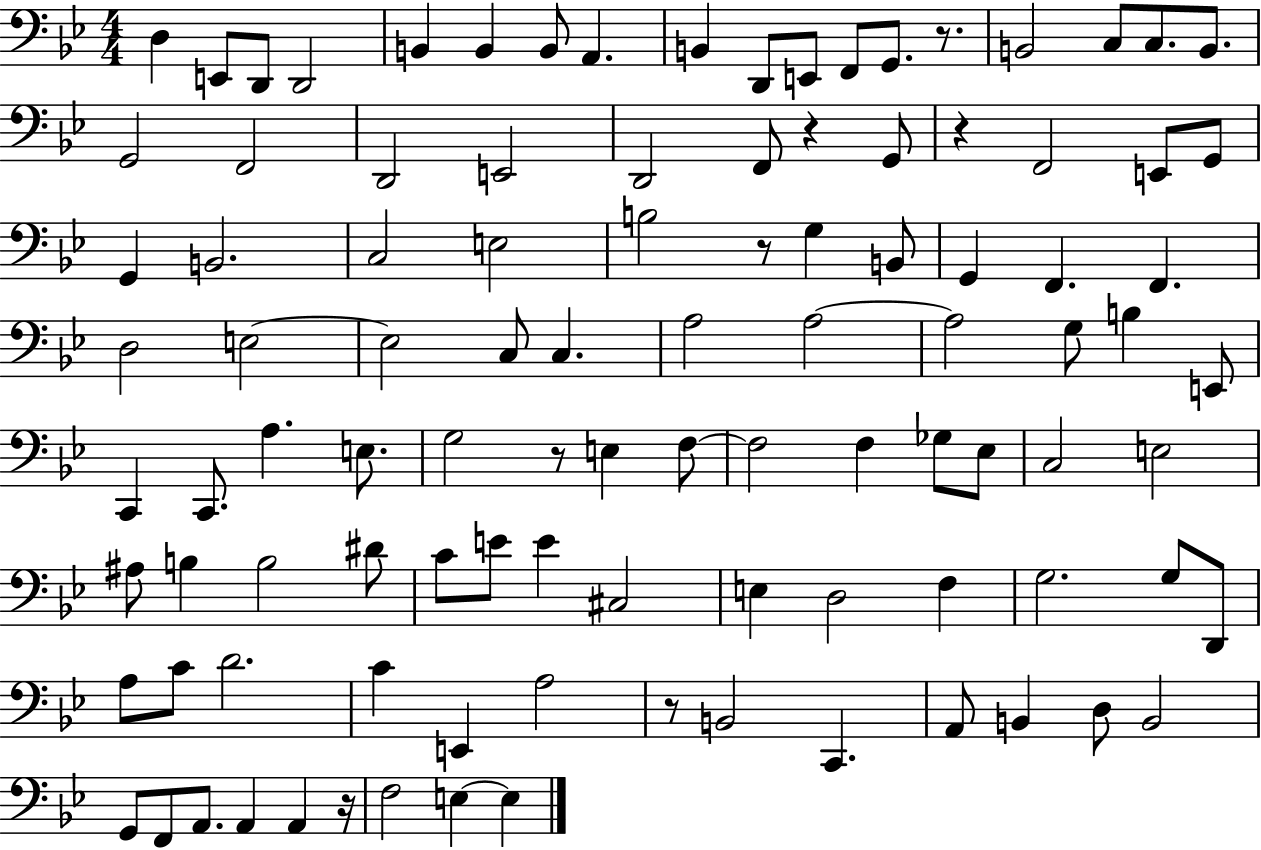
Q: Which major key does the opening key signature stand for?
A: Bb major